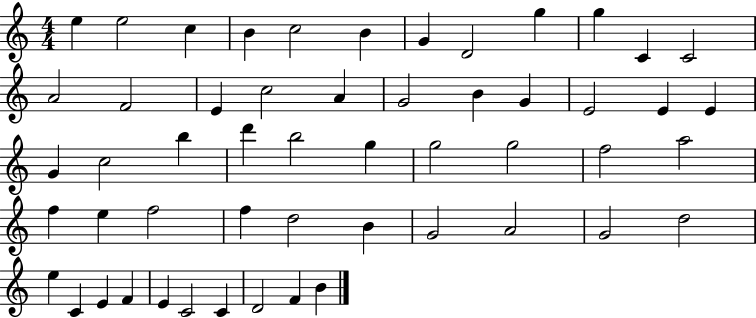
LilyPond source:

{
  \clef treble
  \numericTimeSignature
  \time 4/4
  \key c \major
  e''4 e''2 c''4 | b'4 c''2 b'4 | g'4 d'2 g''4 | g''4 c'4 c'2 | \break a'2 f'2 | e'4 c''2 a'4 | g'2 b'4 g'4 | e'2 e'4 e'4 | \break g'4 c''2 b''4 | d'''4 b''2 g''4 | g''2 g''2 | f''2 a''2 | \break f''4 e''4 f''2 | f''4 d''2 b'4 | g'2 a'2 | g'2 d''2 | \break e''4 c'4 e'4 f'4 | e'4 c'2 c'4 | d'2 f'4 b'4 | \bar "|."
}